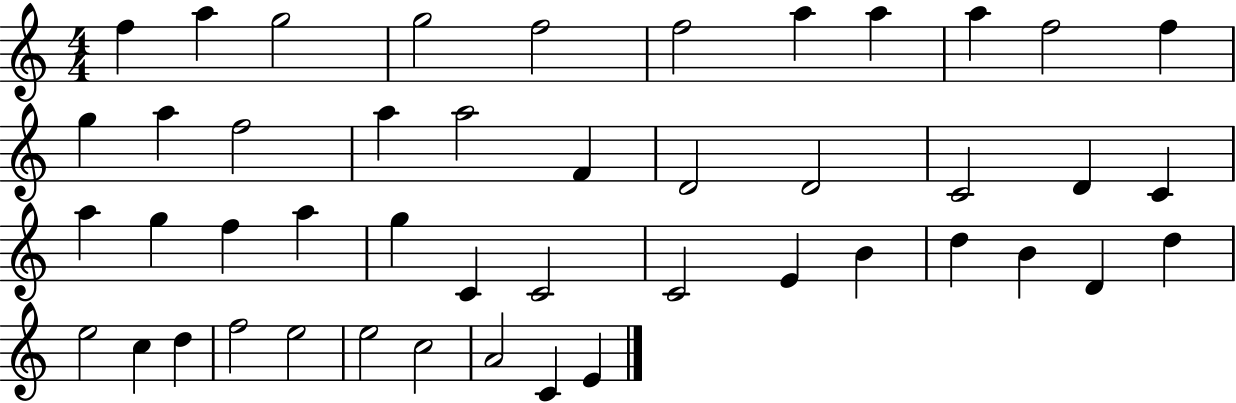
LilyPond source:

{
  \clef treble
  \numericTimeSignature
  \time 4/4
  \key c \major
  f''4 a''4 g''2 | g''2 f''2 | f''2 a''4 a''4 | a''4 f''2 f''4 | \break g''4 a''4 f''2 | a''4 a''2 f'4 | d'2 d'2 | c'2 d'4 c'4 | \break a''4 g''4 f''4 a''4 | g''4 c'4 c'2 | c'2 e'4 b'4 | d''4 b'4 d'4 d''4 | \break e''2 c''4 d''4 | f''2 e''2 | e''2 c''2 | a'2 c'4 e'4 | \break \bar "|."
}